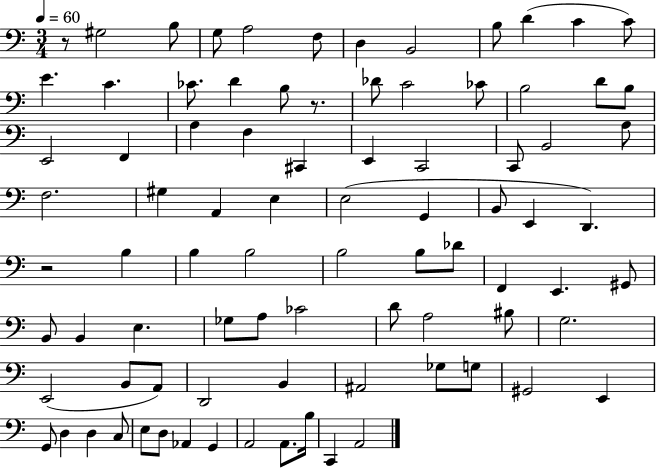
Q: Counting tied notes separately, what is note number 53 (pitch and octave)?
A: E3